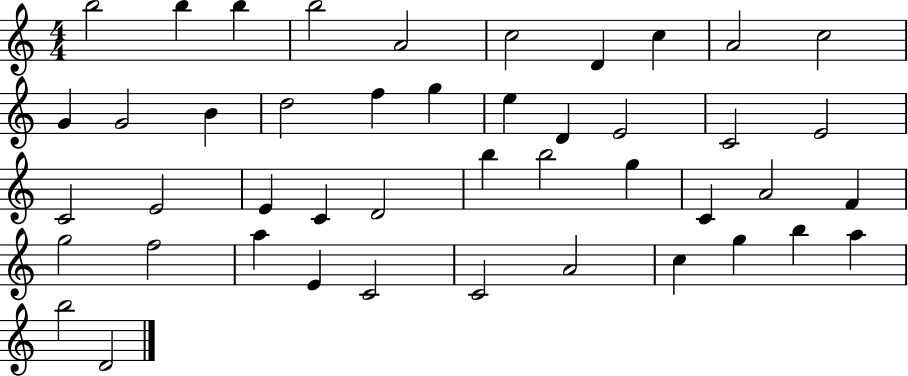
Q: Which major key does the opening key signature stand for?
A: C major